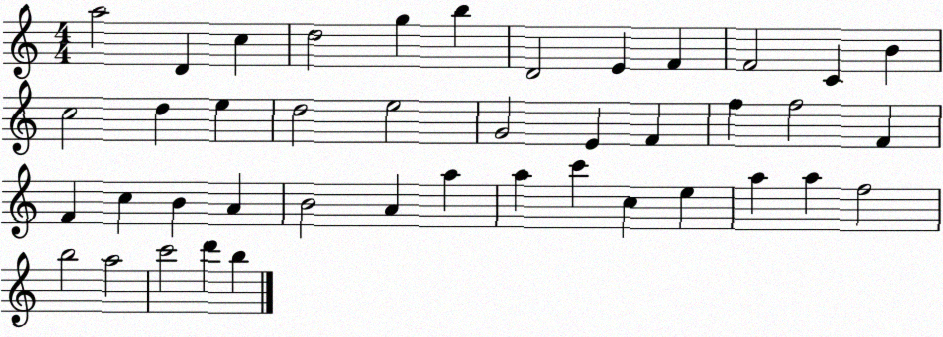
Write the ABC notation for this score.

X:1
T:
M:4/4
L:1/8
K:C
a4 D2 c2 | d4 g2 b2 | D4 E2 F2 | F4 C2 B2 |
c4 d2 e2 | d4 e4 | G4 E2 F2 | f2 f4 F2 |
F2 c2 B2 A2 | B4 A2 a2 | a2 c'2 c2 e2 | a2 a2 f4 |
b4 a4 | c'4 d'2 b2 |]